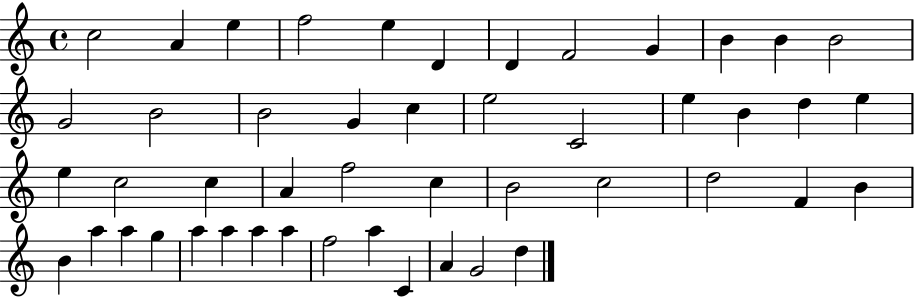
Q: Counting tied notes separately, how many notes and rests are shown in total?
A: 48